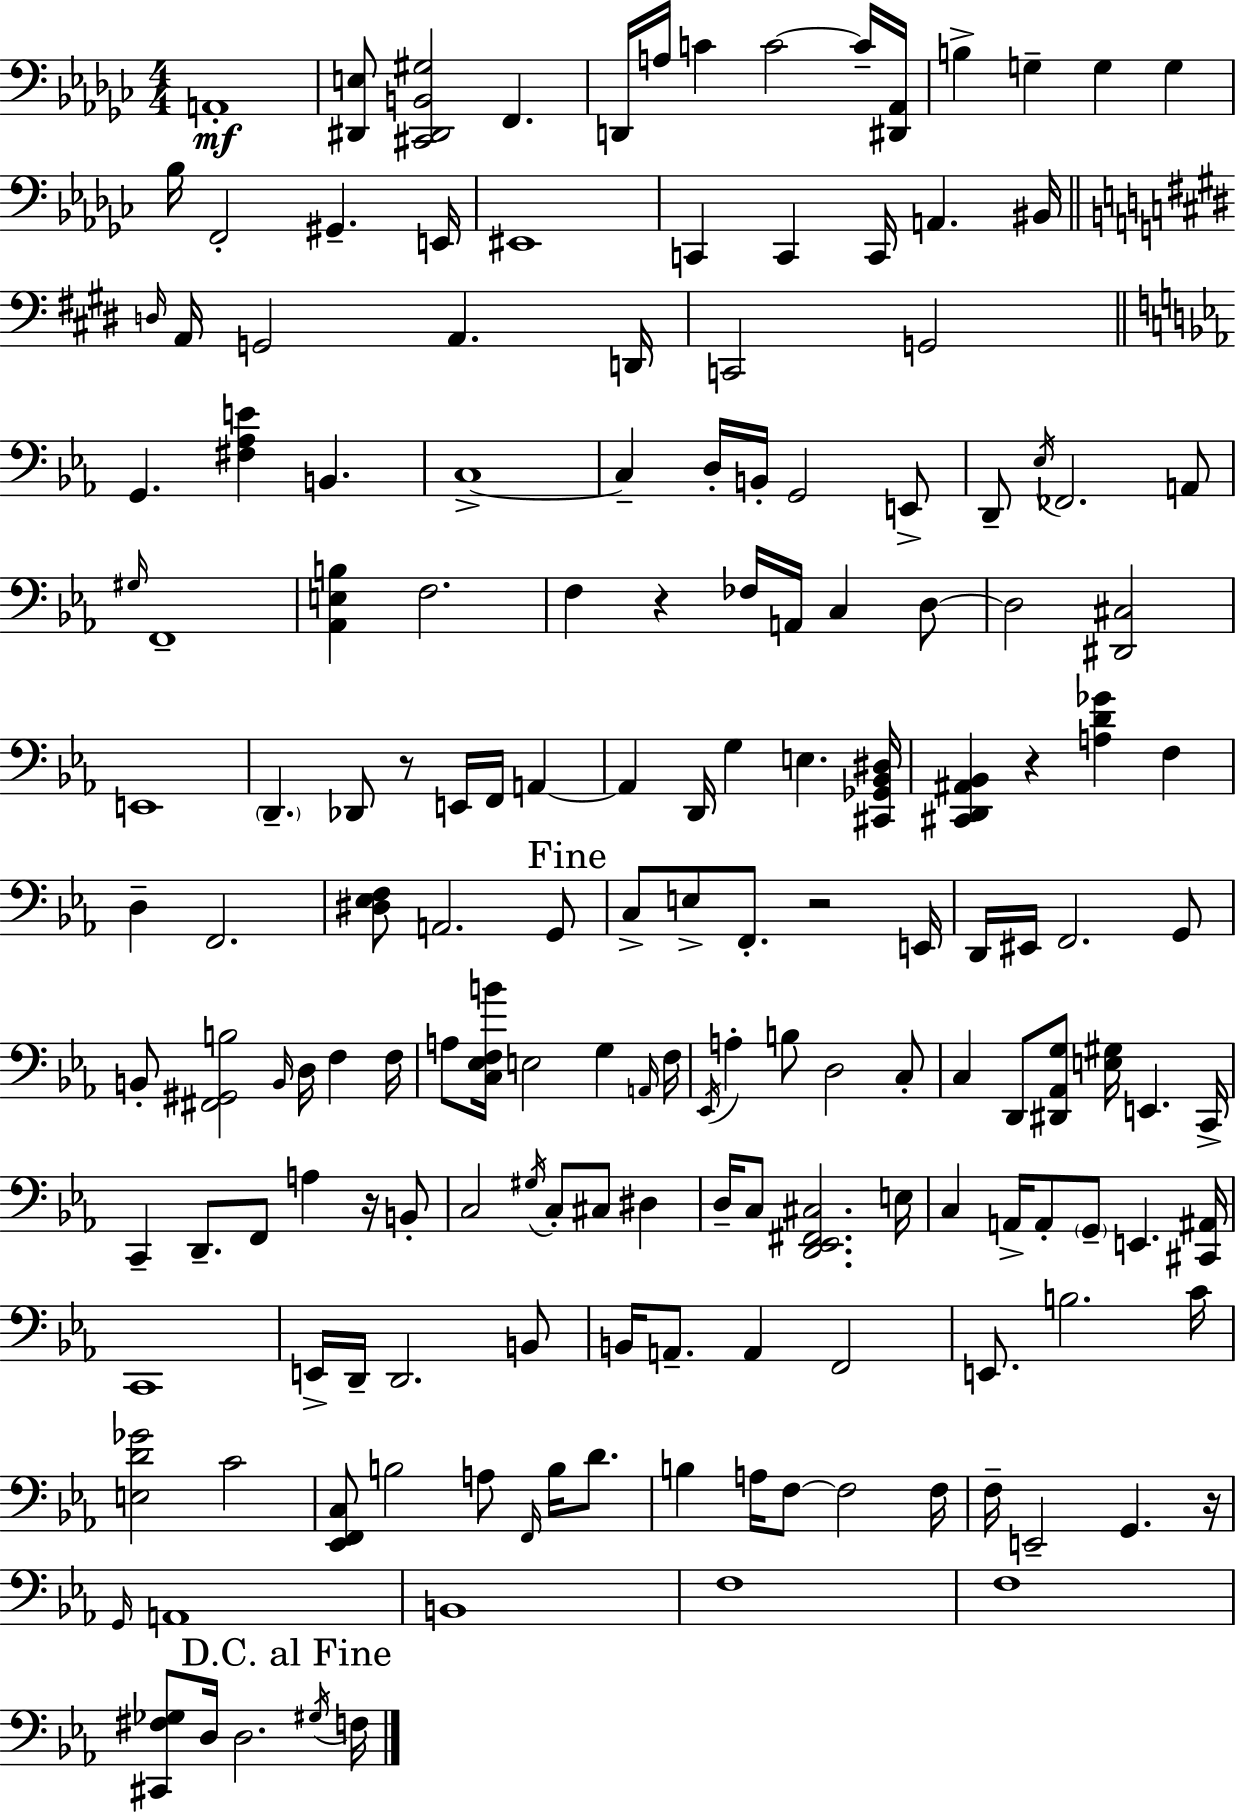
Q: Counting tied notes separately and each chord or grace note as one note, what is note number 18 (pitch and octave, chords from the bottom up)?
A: E2